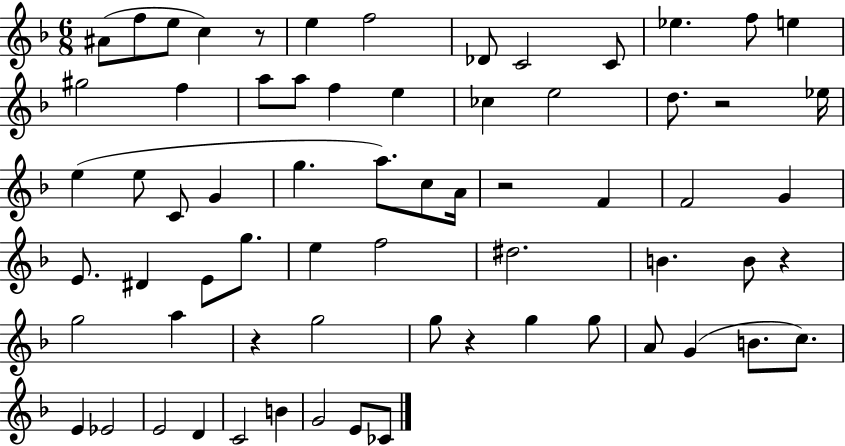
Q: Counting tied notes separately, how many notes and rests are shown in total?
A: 67